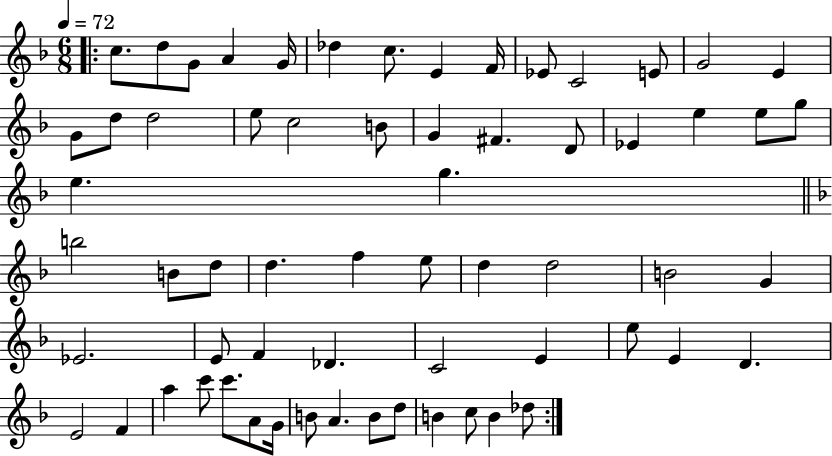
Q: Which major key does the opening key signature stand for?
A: F major